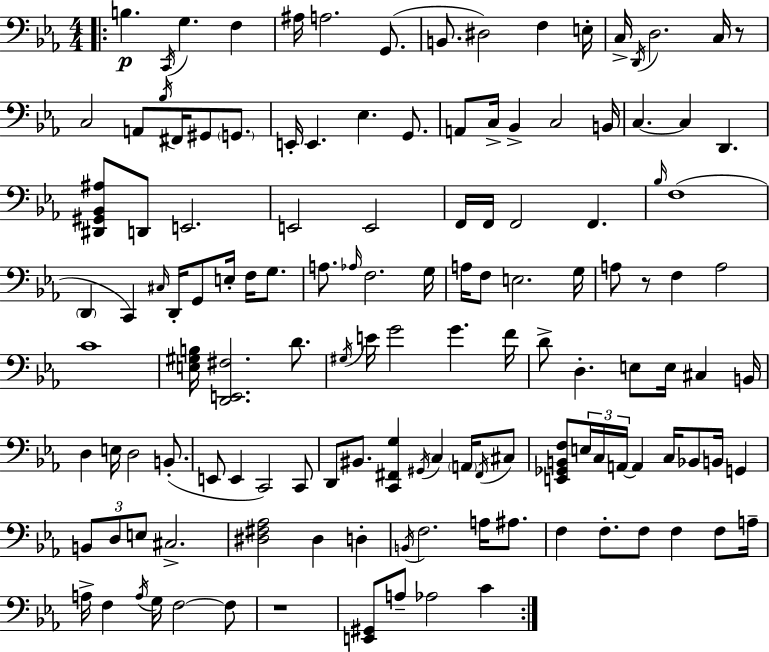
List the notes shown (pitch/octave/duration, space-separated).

B3/q. {C2/s} G3/q. F3/q A#3/s A3/h. G2/e. B2/e. D#3/h F3/q E3/s C3/s {D2/s} D3/h. C3/s R/e C3/h A2/e {Bb3/s} F#2/s G#2/e G2/e. E2/s E2/q. Eb3/q. G2/e. A2/e C3/s Bb2/q C3/h B2/s C3/q. C3/q D2/q. [D#2,G#2,Bb2,A#3]/e D2/e E2/h. E2/h E2/h F2/s F2/s F2/h F2/q. {Bb3/s} F3/w D2/q C2/q {C#3/s} D2/s G2/e E3/s F3/s G3/e. A3/e. {Ab3/s} F3/h. G3/s A3/s F3/e E3/h. G3/s A3/e R/e F3/q A3/h C4/w [E3,G#3,B3]/s [D2,E2,F#3]/h. D4/e. {G#3/s} E4/s G4/h G4/q. F4/s D4/e D3/q. E3/e E3/s C#3/q B2/s D3/q E3/s D3/h B2/e. E2/e E2/q C2/h C2/e D2/e B#2/e. [C2,F#2,G3]/q {G#2/s} C3/q A2/s {F#2/s} C#3/e [E2,Gb2,B2,F3]/e 3(E3/s C3/s A2/s) A2/q C3/s Bb2/e B2/s G2/q 3(B2/e D3/e E3/e) C#3/h. [D#3,F#3,Ab3]/h D#3/q D3/q {B2/s} F3/h. A3/s A#3/e. F3/q F3/e. F3/e F3/q F3/e A3/s A3/s F3/q {A3/s} G3/s F3/h F3/e R/w [E2,G#2]/e A3/e Ab3/h C4/q